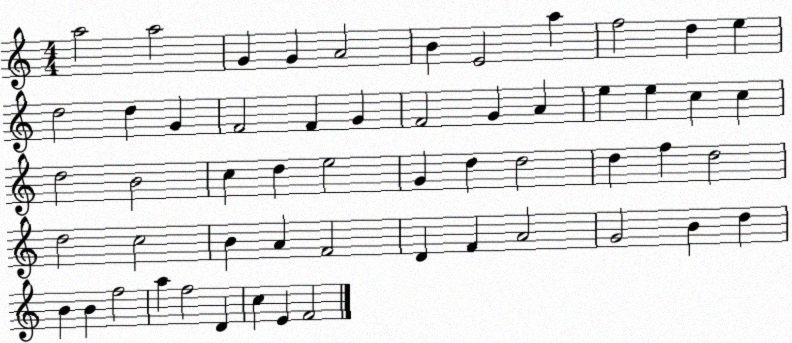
X:1
T:
M:4/4
L:1/8
K:C
a4 a4 | G2 G2 A4 | B2 E4 a2 | f4 d2 e2 |
d4 d2 G2 | F4 F2 G2 | F4 G2 A2 | e2 e2 c2 c2 |
d4 B4 | c2 d2 e4 | G2 d2 d4 | d2 f2 d4 |
d4 c4 | B2 A2 F4 | D2 F2 A4 | G4 B2 d2 |
B2 B2 f4 | a2 f4 D2 | c2 E2 F4 |]